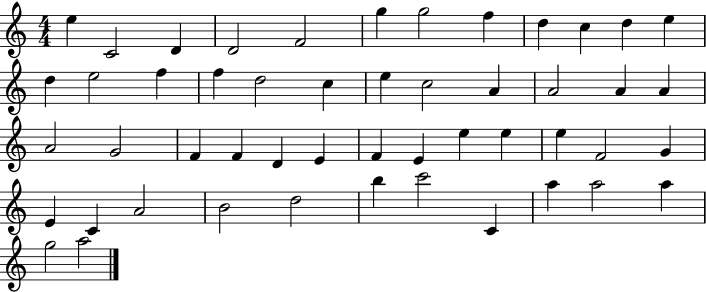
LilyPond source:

{
  \clef treble
  \numericTimeSignature
  \time 4/4
  \key c \major
  e''4 c'2 d'4 | d'2 f'2 | g''4 g''2 f''4 | d''4 c''4 d''4 e''4 | \break d''4 e''2 f''4 | f''4 d''2 c''4 | e''4 c''2 a'4 | a'2 a'4 a'4 | \break a'2 g'2 | f'4 f'4 d'4 e'4 | f'4 e'4 e''4 e''4 | e''4 f'2 g'4 | \break e'4 c'4 a'2 | b'2 d''2 | b''4 c'''2 c'4 | a''4 a''2 a''4 | \break g''2 a''2 | \bar "|."
}